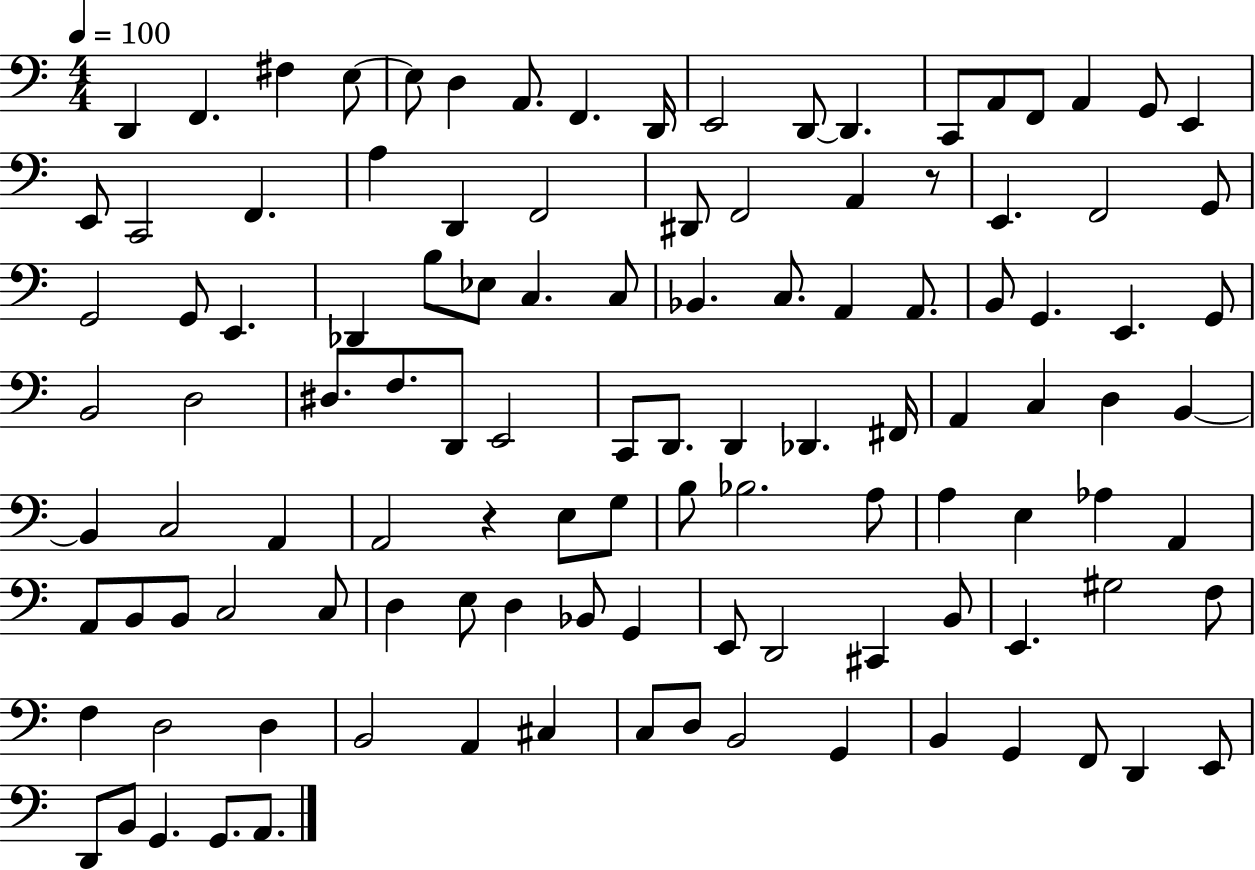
D2/q F2/q. F#3/q E3/e E3/e D3/q A2/e. F2/q. D2/s E2/h D2/e D2/q. C2/e A2/e F2/e A2/q G2/e E2/q E2/e C2/h F2/q. A3/q D2/q F2/h D#2/e F2/h A2/q R/e E2/q. F2/h G2/e G2/h G2/e E2/q. Db2/q B3/e Eb3/e C3/q. C3/e Bb2/q. C3/e. A2/q A2/e. B2/e G2/q. E2/q. G2/e B2/h D3/h D#3/e. F3/e. D2/e E2/h C2/e D2/e. D2/q Db2/q. F#2/s A2/q C3/q D3/q B2/q B2/q C3/h A2/q A2/h R/q E3/e G3/e B3/e Bb3/h. A3/e A3/q E3/q Ab3/q A2/q A2/e B2/e B2/e C3/h C3/e D3/q E3/e D3/q Bb2/e G2/q E2/e D2/h C#2/q B2/e E2/q. G#3/h F3/e F3/q D3/h D3/q B2/h A2/q C#3/q C3/e D3/e B2/h G2/q B2/q G2/q F2/e D2/q E2/e D2/e B2/e G2/q. G2/e. A2/e.